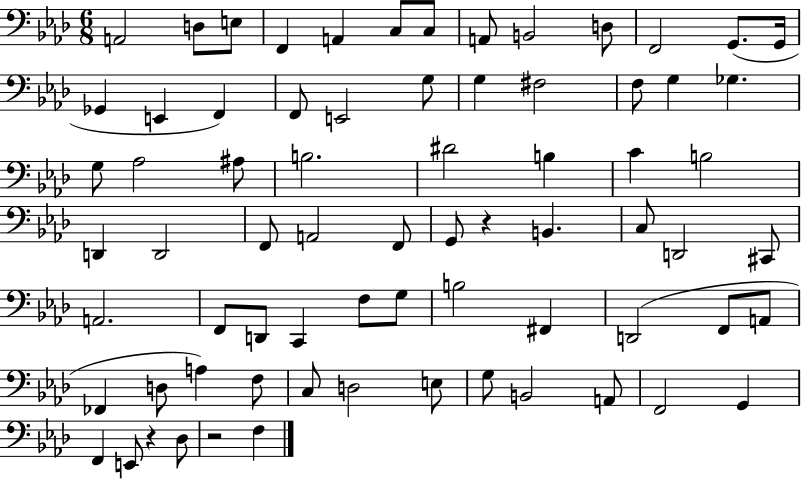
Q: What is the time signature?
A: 6/8